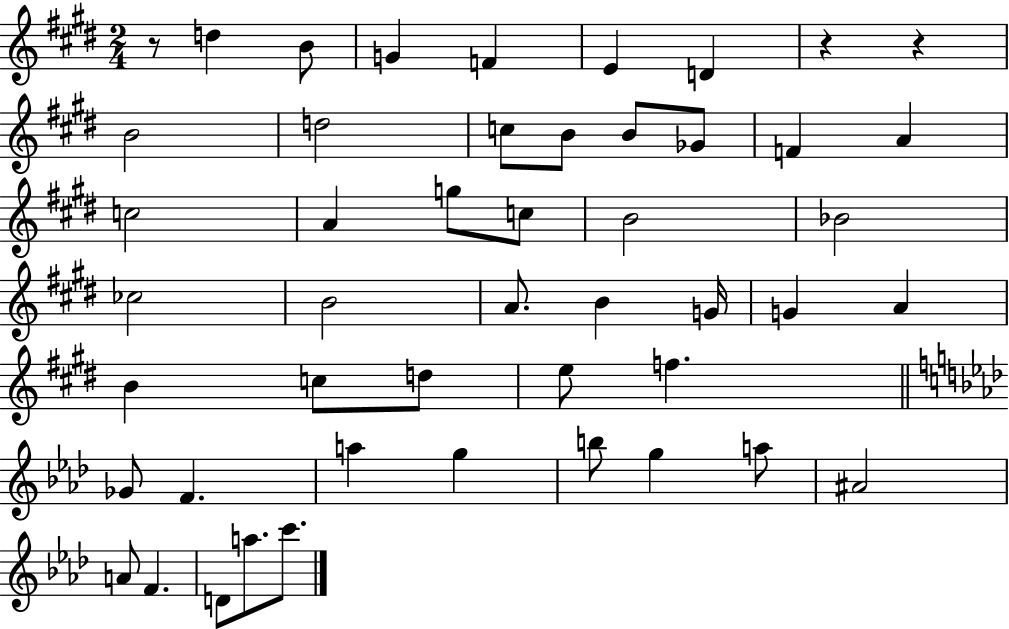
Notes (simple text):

R/e D5/q B4/e G4/q F4/q E4/q D4/q R/q R/q B4/h D5/h C5/e B4/e B4/e Gb4/e F4/q A4/q C5/h A4/q G5/e C5/e B4/h Bb4/h Cb5/h B4/h A4/e. B4/q G4/s G4/q A4/q B4/q C5/e D5/e E5/e F5/q. Gb4/e F4/q. A5/q G5/q B5/e G5/q A5/e A#4/h A4/e F4/q. D4/e A5/e. C6/e.